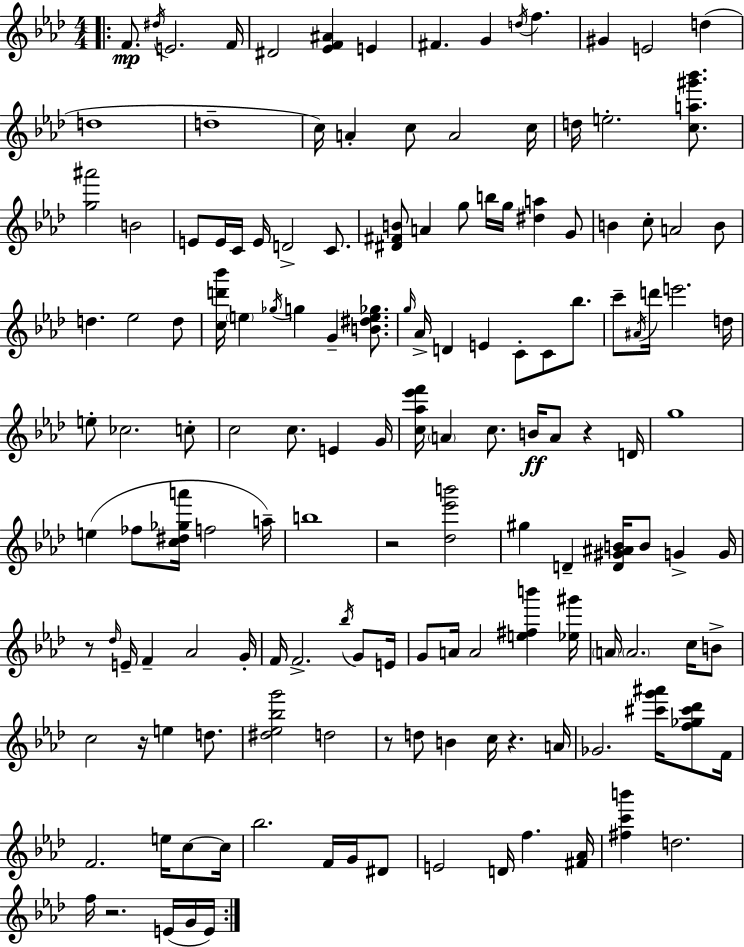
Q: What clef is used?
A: treble